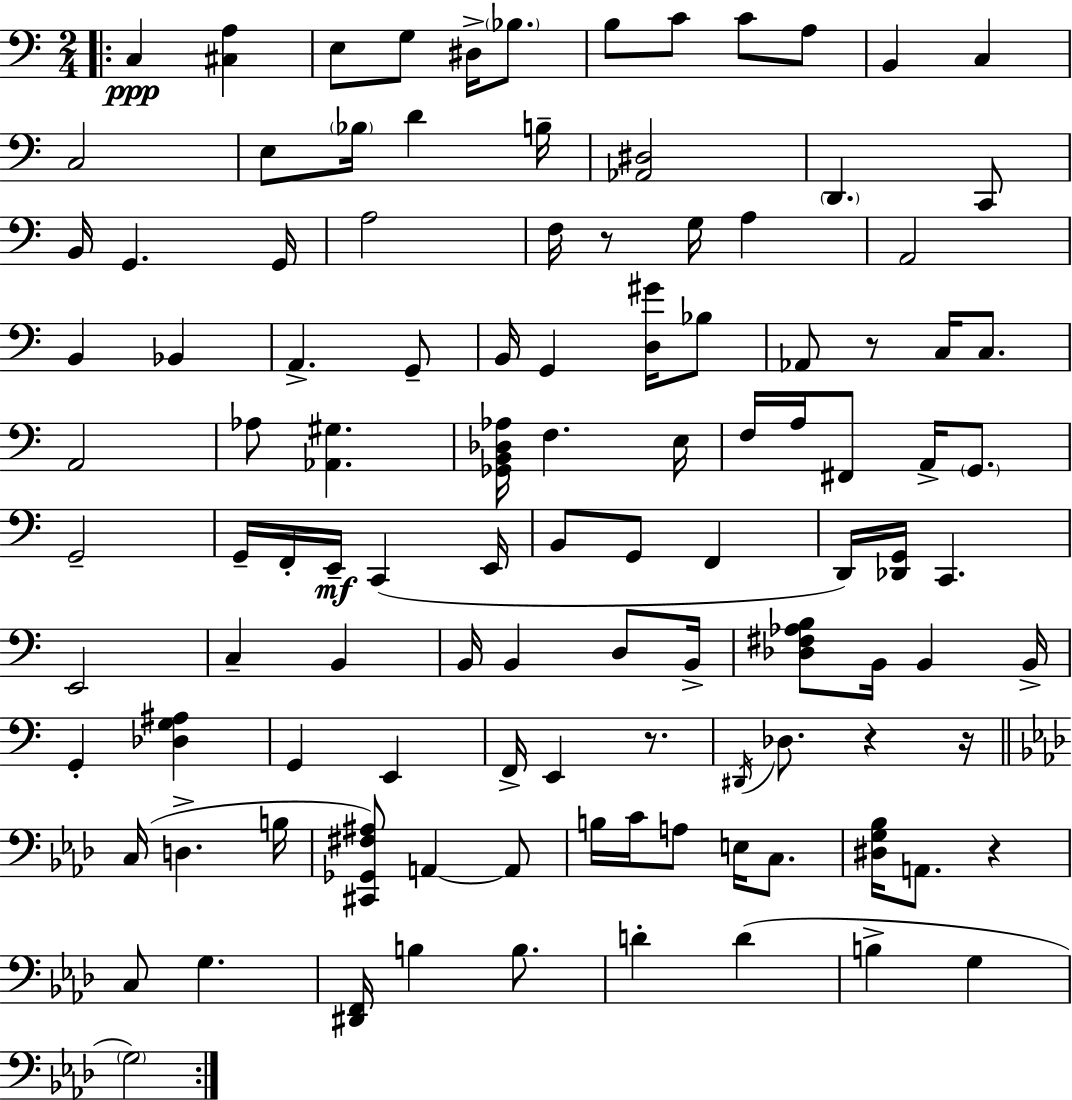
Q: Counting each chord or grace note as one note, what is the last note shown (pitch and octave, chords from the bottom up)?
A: G3